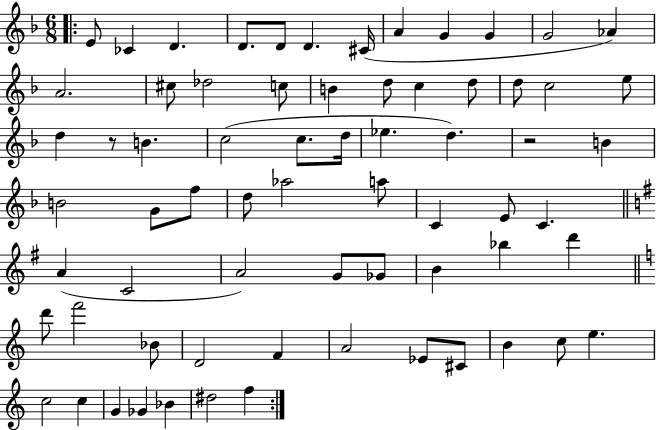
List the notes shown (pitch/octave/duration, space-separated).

E4/e Cb4/q D4/q. D4/e. D4/e D4/q. C#4/s A4/q G4/q G4/q G4/h Ab4/q A4/h. C#5/e Db5/h C5/e B4/q D5/e C5/q D5/e D5/e C5/h E5/e D5/q R/e B4/q. C5/h C5/e. D5/s Eb5/q. D5/q. R/h B4/q B4/h G4/e F5/e D5/e Ab5/h A5/e C4/q E4/e C4/q. A4/q C4/h A4/h G4/e Gb4/e B4/q Bb5/q D6/q D6/e F6/h Bb4/e D4/h F4/q A4/h Eb4/e C#4/e B4/q C5/e E5/q. C5/h C5/q G4/q Gb4/q Bb4/q D#5/h F5/q